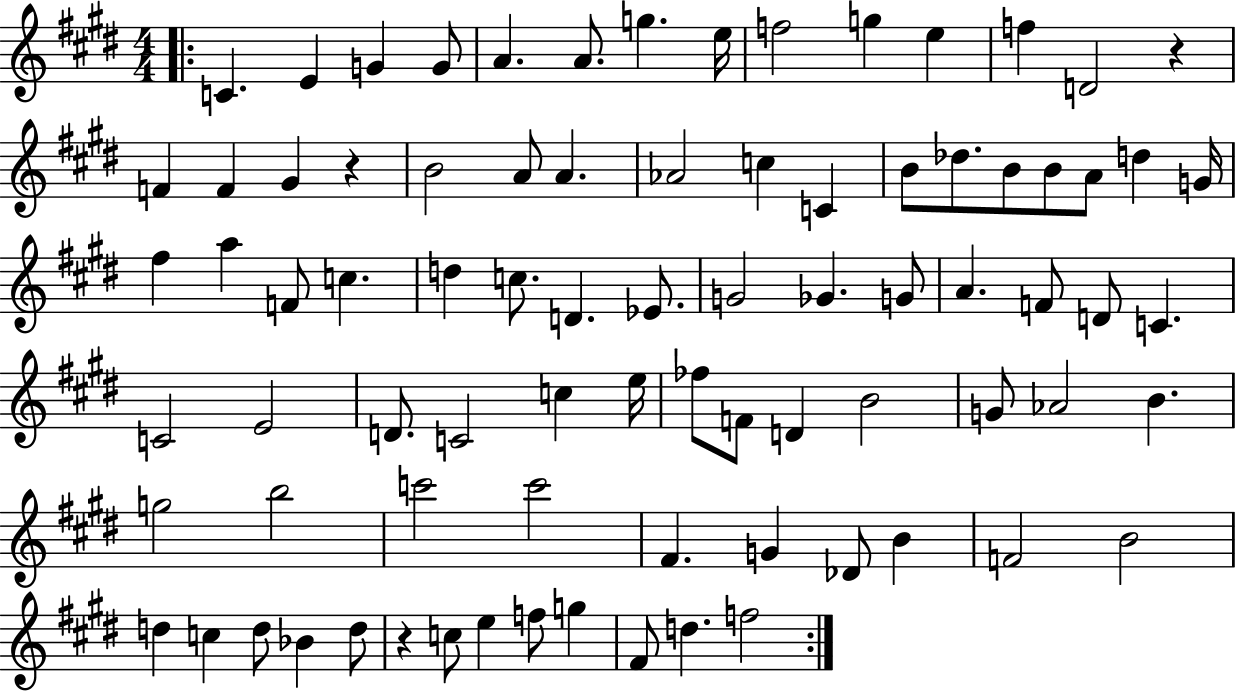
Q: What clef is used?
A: treble